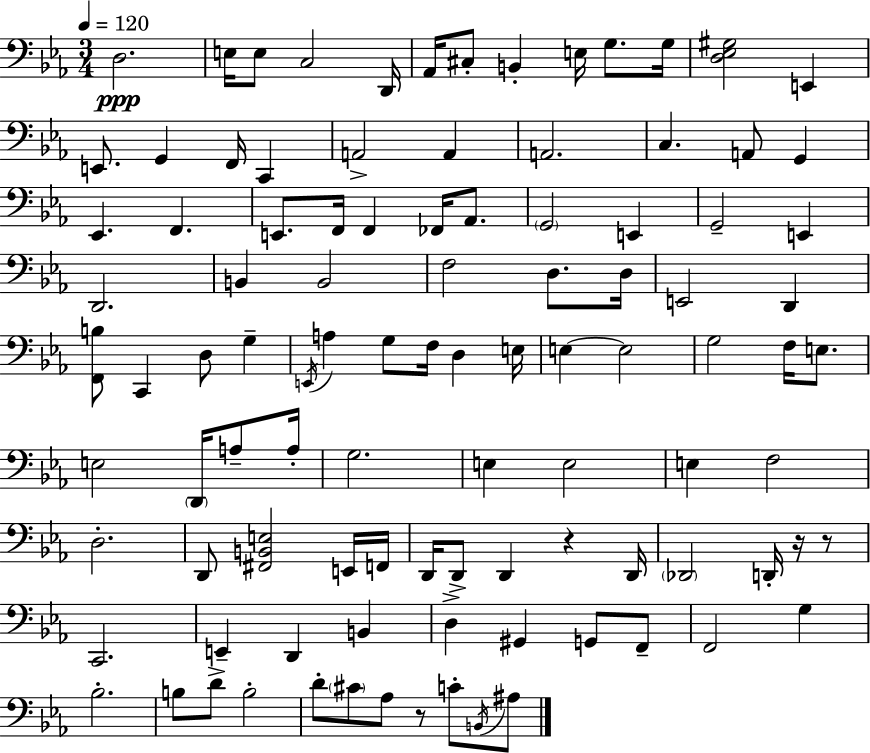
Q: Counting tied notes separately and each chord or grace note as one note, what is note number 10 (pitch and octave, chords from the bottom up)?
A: G3